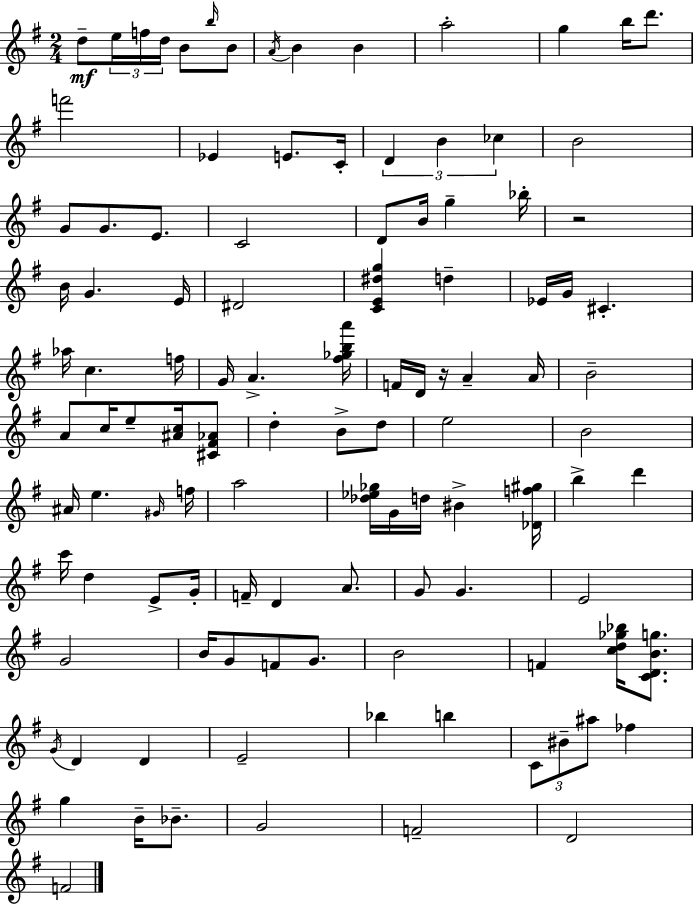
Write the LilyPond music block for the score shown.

{
  \clef treble
  \numericTimeSignature
  \time 2/4
  \key g \major
  d''8--\mf \tuplet 3/2 { e''16 f''16 d''16 } b'8 \grace { b''16 } b'8 | \acciaccatura { a'16 } b'4 b'4 | a''2-. | g''4 b''16 d'''8. | \break f'''2 | ees'4 e'8. c'16-. | \tuplet 3/2 { d'4 b'4 ces''4 } | b'2 | \break g'8 g'8. e'8. | c'2 | d'8 b'16 g''4-- bes''16-. | r2 | \break b'16 g'4. e'16 | dis'2 | <c' e' dis'' g''>4 d''4-- | ees'16 g'16 cis'4.-. | \break aes''16 c''4. f''16 | g'16 a'4.-> <fis'' ges'' b'' a'''>16 | f'16 d'16 r16 a'4-- a'16 | b'2-- | \break a'8 c''16 e''8-- <ais' c''>16 <cis' fis' aes'>8 | d''4-. b'8-> d''8 | e''2 | b'2 | \break ais'16 e''4. \grace { gis'16 } f''16 | a''2 | <des'' ees'' ges''>16 g'16 d''16 bis'4-> <des' f'' gis''>16 | b''4-> d'''4 | \break c'''16 d''4 e'8-> g'16-. | f'16-- d'4 a'8. | g'8 g'4. | e'2 | \break g'2 | b'16 g'8 f'8 g'8. | b'2 | f'4 <c'' d'' ges'' bes''>16 <c' d' b' g''>8. | \break \acciaccatura { g'16 } d'4 d'4 | e'2-- | bes''4 b''4 | \tuplet 3/2 { c'8 bis'8-- ais''8 } fes''4 | \break g''4 b'16-- bes'8.-- | g'2 | f'2-- | d'2 | \break f'2 | \bar "|."
}